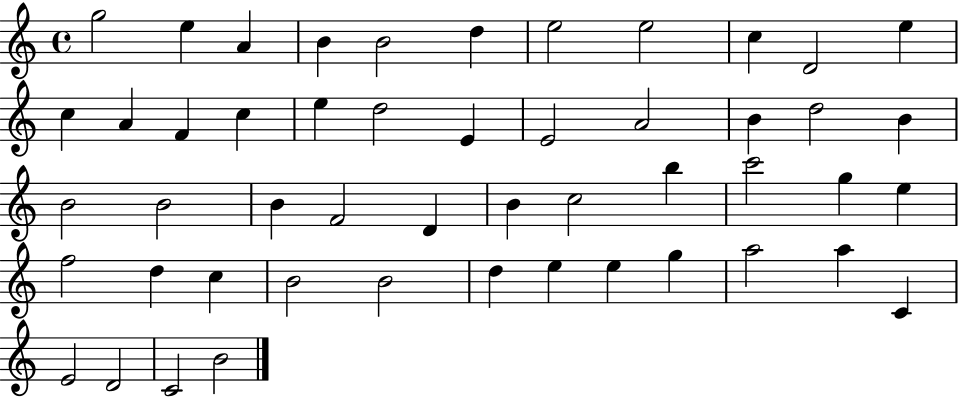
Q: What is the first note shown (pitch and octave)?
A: G5